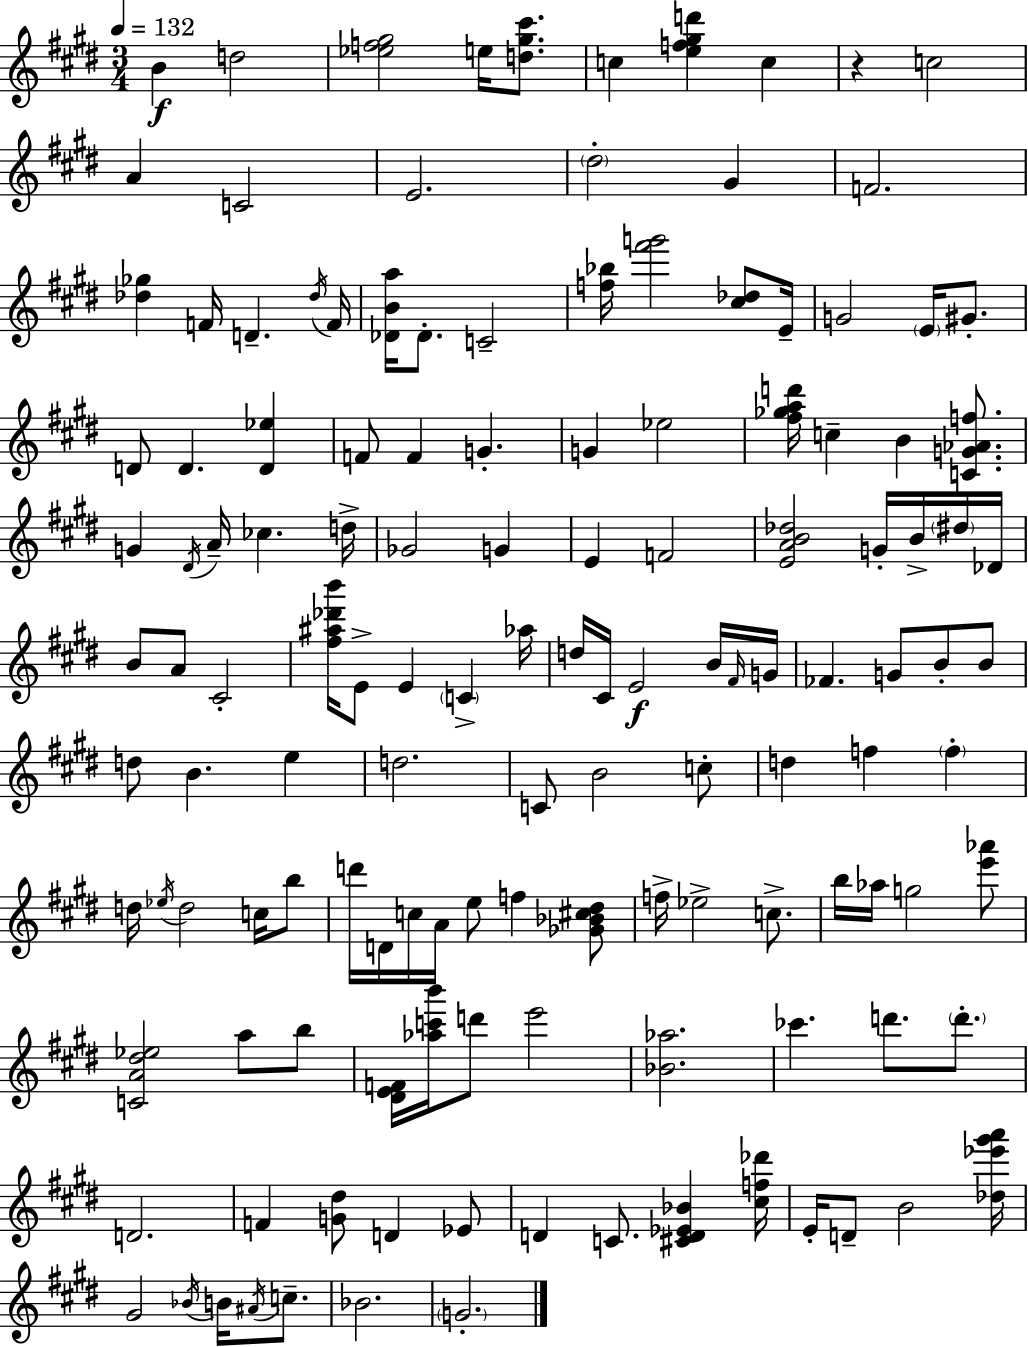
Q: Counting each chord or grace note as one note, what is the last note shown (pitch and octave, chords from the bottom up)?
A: G4